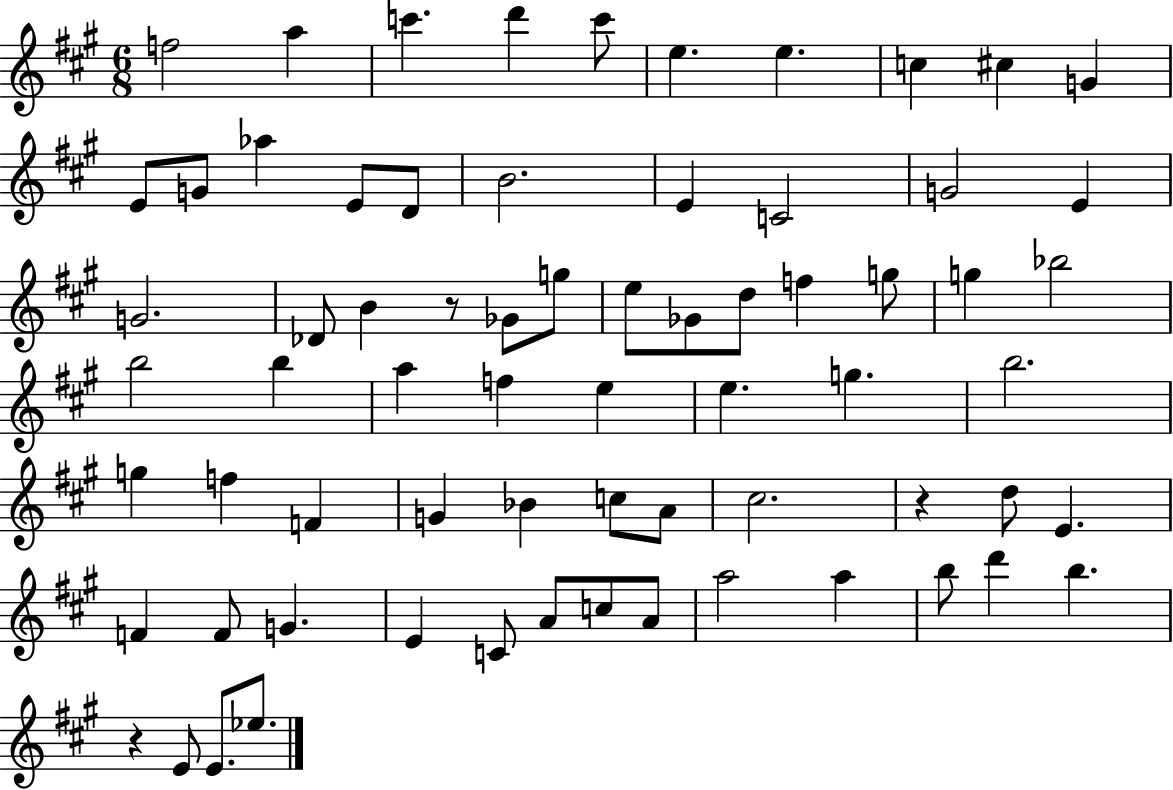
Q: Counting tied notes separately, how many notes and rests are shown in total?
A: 69